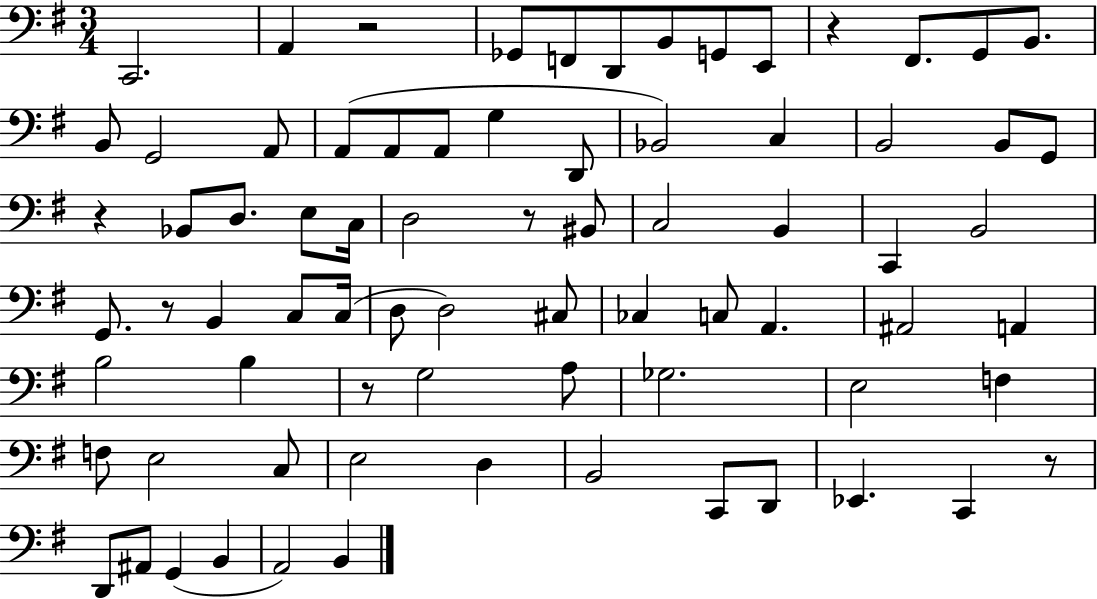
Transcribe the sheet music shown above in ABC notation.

X:1
T:
M:3/4
L:1/8
K:G clef=bass
C,,6 | A,,2 z4 | _G,, =F,, D,, B,, =G,, E,, | z2 F,,3/2 G,, B,,3/2 |
B,, G,,4 A,, | (A,, A,, A,, G,2 D,, | _B,,4) C,2 | B,,4 B,, G,, |
z2 _B,, D,3/2 E, C,/2 | D,4 z ^B,, | C,4 B,,2 | C,,2 B,,4 |
G,,3/2 z B,,2 C, (C,/2 | D, D,4) ^C, | _C,2 =C, A,,3 | ^A,,4 =A,,2 |
B,4 B,2 | z G,4 A, | _G,6 | E,4 =F,2 |
=F, E,4 C, | E,4 D,2 | B,,4 C,, D,, | _E,,3 C,,2 z |
D,, ^A,, (G,,2 B,,2 | A,,4) B,,2 |]